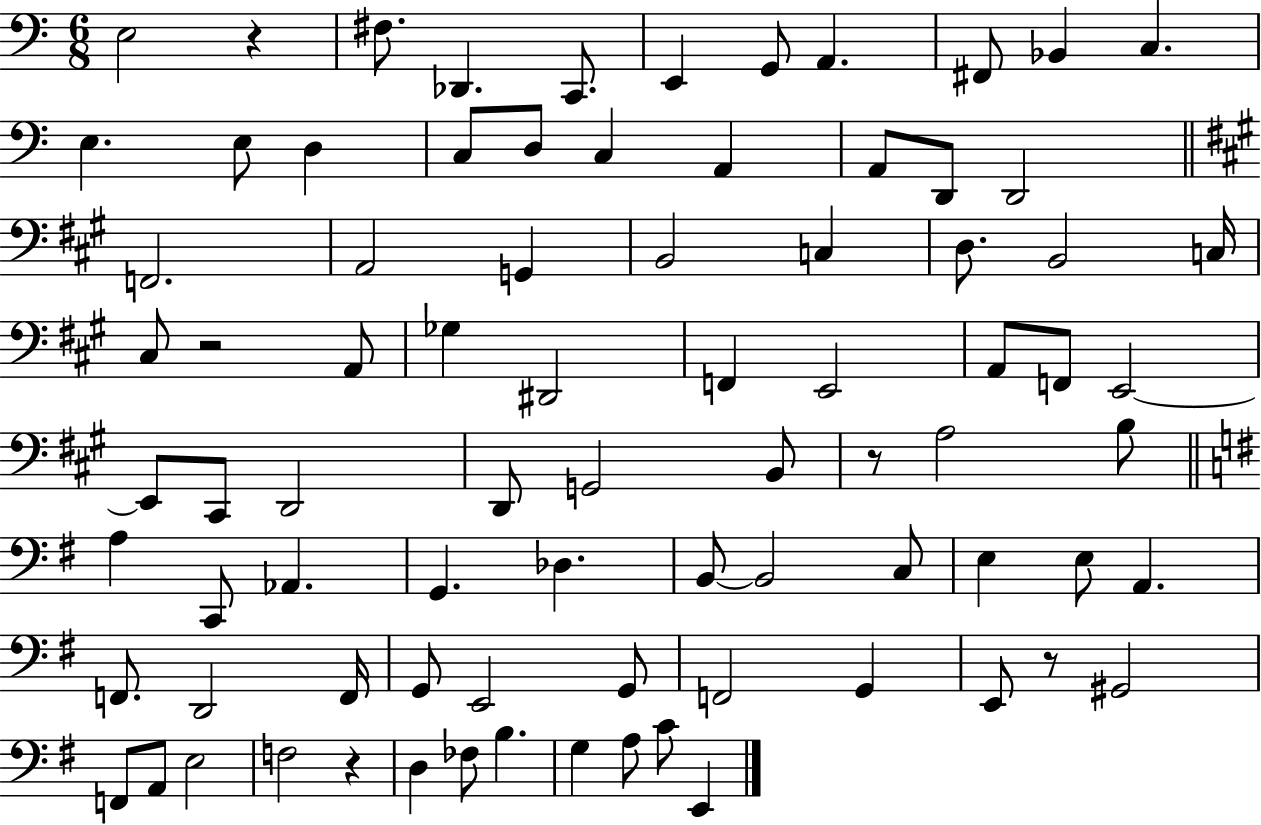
E3/h R/q F#3/e. Db2/q. C2/e. E2/q G2/e A2/q. F#2/e Bb2/q C3/q. E3/q. E3/e D3/q C3/e D3/e C3/q A2/q A2/e D2/e D2/h F2/h. A2/h G2/q B2/h C3/q D3/e. B2/h C3/s C#3/e R/h A2/e Gb3/q D#2/h F2/q E2/h A2/e F2/e E2/h E2/e C#2/e D2/h D2/e G2/h B2/e R/e A3/h B3/e A3/q C2/e Ab2/q. G2/q. Db3/q. B2/e B2/h C3/e E3/q E3/e A2/q. F2/e. D2/h F2/s G2/e E2/h G2/e F2/h G2/q E2/e R/e G#2/h F2/e A2/e E3/h F3/h R/q D3/q Fb3/e B3/q. G3/q A3/e C4/e E2/q